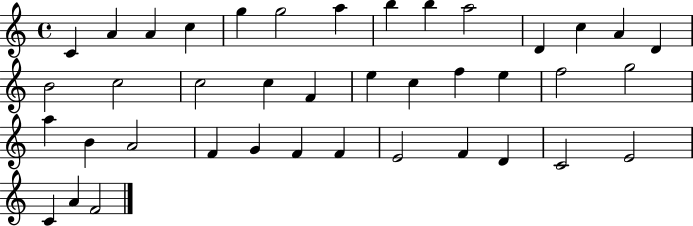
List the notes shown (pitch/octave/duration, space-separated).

C4/q A4/q A4/q C5/q G5/q G5/h A5/q B5/q B5/q A5/h D4/q C5/q A4/q D4/q B4/h C5/h C5/h C5/q F4/q E5/q C5/q F5/q E5/q F5/h G5/h A5/q B4/q A4/h F4/q G4/q F4/q F4/q E4/h F4/q D4/q C4/h E4/h C4/q A4/q F4/h